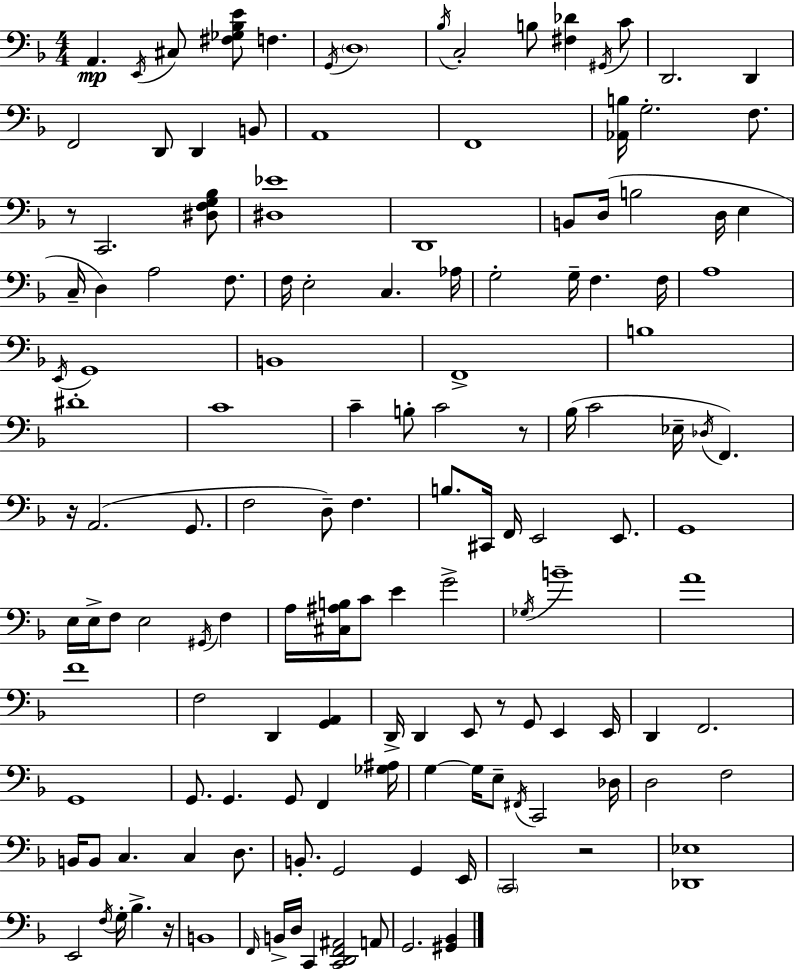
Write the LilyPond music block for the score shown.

{
  \clef bass
  \numericTimeSignature
  \time 4/4
  \key d \minor
  a,4.\mp \acciaccatura { e,16 } cis8 <fis ges bes e'>8 f4. | \acciaccatura { g,16 } \parenthesize d1 | \acciaccatura { bes16 } c2-. b8 <fis des'>4 \acciaccatura { gis,16 } c'8 | d,2. d,4 | \break f,2 d,8 d,4 b,8 | a,1 | f,1 | <aes, b>16 g2.-. f8. | \break r8 c,2. <dis f g bes>8 | <dis ees'>1 | d,1 | b,8 d16( b2 d16 e4 | \break c16-- d4) a2 f8. | f16 e2-. c4. aes16 | g2-. g16-- f4. f16 | a1 | \break \acciaccatura { e,16 } g,1 | b,1 | f,1-> | b1 | \break dis'1-. | c'1 | c'4-- b8-. c'2 r8 | bes16( c'2 ees16-- \acciaccatura { des16 } f,4.) | \break r16 a,2.( g,8. | f2 d8--) f4. | b8. cis,16 f,16 e,2 e,8. | g,1 | \break e16 e16-> f8 e2 \acciaccatura { gis,16 } f4 | a16 <cis ais b>16 c'8 e'4 g'2-> | \acciaccatura { ges16 } b'1-- | a'1 | \break f'1 | f2 d,4 <g, a,>4 | d,16-> d,4 e,8 r8 g,8 e,4 e,16 | d,4 f,2. | \break g,1 | g,8. g,4. g,8 f,4 <ges ais>16 | g4~ g16 e8-- \acciaccatura { fis,16 } c,2 des16 | d2 f2 | \break b,16 b,8 c4. c4 d8. | b,8.-. g,2 g,4 e,16 | \parenthesize c,2 r2 | <des, ees>1 | \break e,2 \acciaccatura { f16 } g16-. bes4.-> r16 | b,1 | \grace { f,16 } b,16-> d16 c,4 <c, d, f, ais,>2 a,8 | g,2. <gis, bes,>4 | \break \bar "|."
}